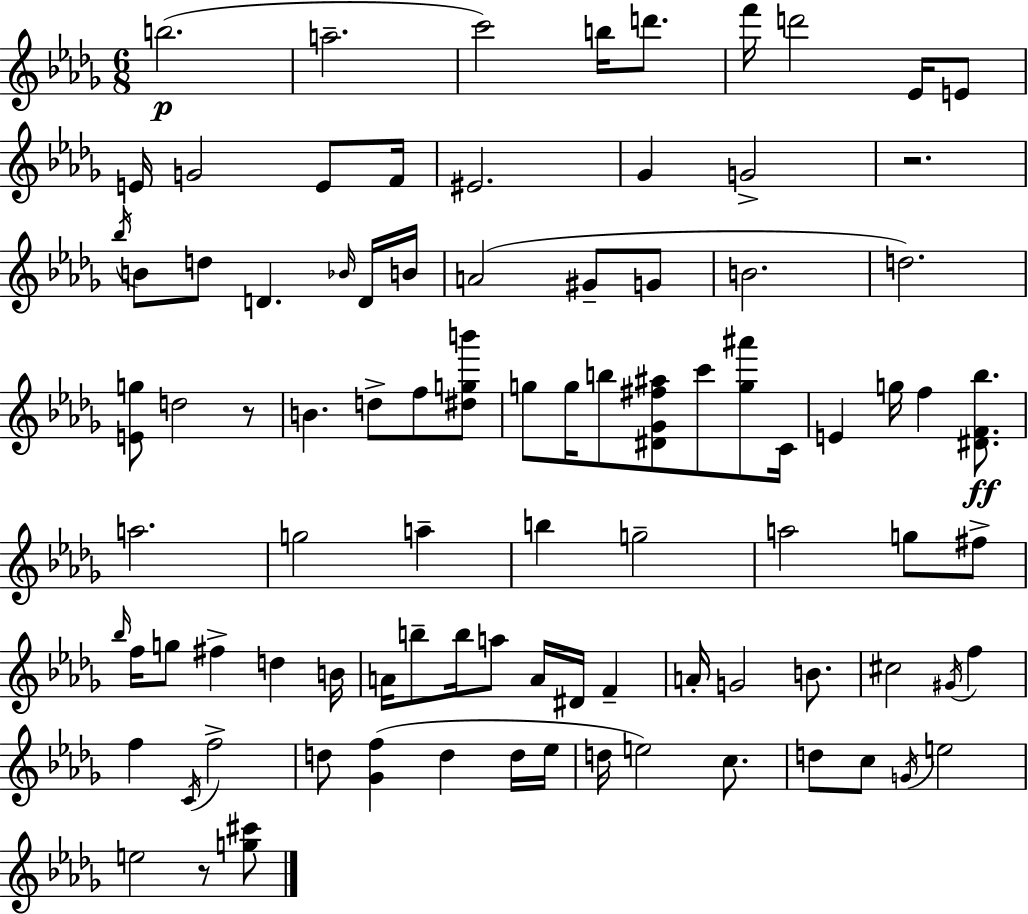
{
  \clef treble
  \numericTimeSignature
  \time 6/8
  \key bes \minor
  b''2.(\p | a''2.-- | c'''2) b''16 d'''8. | f'''16 d'''2 ees'16 e'8 | \break e'16 g'2 e'8 f'16 | eis'2. | ges'4 g'2-> | r2. | \break \acciaccatura { bes''16 } b'8 d''8 d'4. \grace { bes'16 } d'16 b'16 | a'2( gis'8-- g'8 | b'2. | d''2.) | \break <e' g''>8 d''2 r8 | b'4. d''8-> f''8 <dis'' g'' b'''>8 | g''8 g''16 b''8 <dis' ges' fis'' ais''>8 c'''8 <g'' ais'''>8 c'16 | e'4 g''16 f''4 <dis' f' bes''>8.\ff | \break a''2. | g''2 a''4-- | b''4 g''2-- | a''2 g''8 fis''8-> | \break \grace { bes''16 } f''16 g''8 fis''4-> d''4 b'16 | a'16 b''8-- b''16 a''8 a'16 dis'16 f'4-- | a'16-. g'2 b'8. | cis''2 \acciaccatura { gis'16 } f''4 | \break f''4 \acciaccatura { c'16 } f''2-> | d''8 <ges' f''>4( d''4 d''16 ees''16 | d''16 e''2) c''8. | d''8 c''8 \acciaccatura { g'16 } e''2 | \break e''2 r8 <g'' cis'''>8 | \bar "|."
}